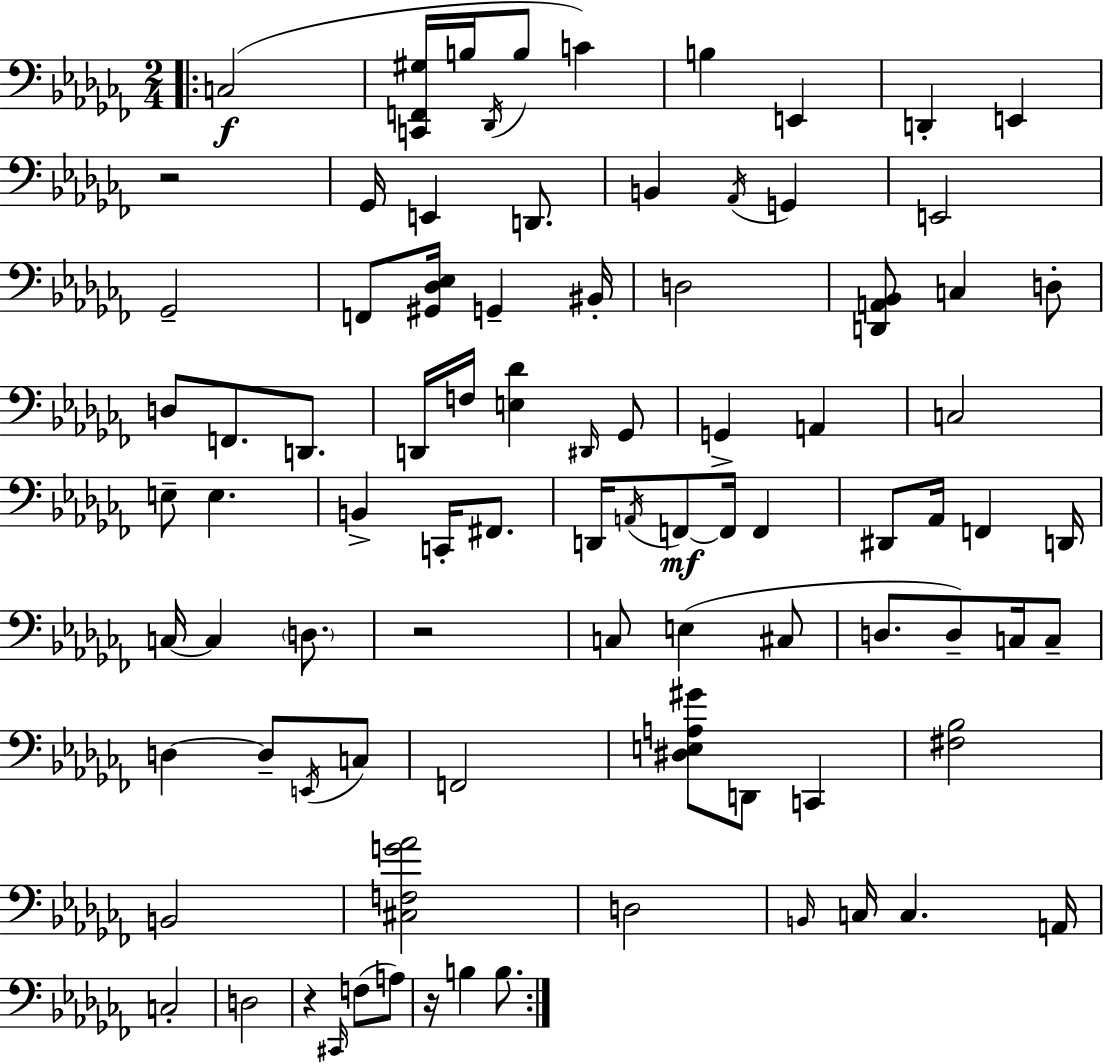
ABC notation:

X:1
T:
M:2/4
L:1/8
K:Abm clef=bass
|: (!f!=C,4 | [=C,,=F,,^G,]/2 =B,/2 {/D,,/2} =B, =C2) | =B,2 =E,,2 | .=D,,2 =E,,2 |
z4 | G,,/2 =E,,2 =D,,3/2 | =B,,2 {/A,,/2} =G,,2 | =E,,4 |
!tenuto!G,,4 | =F,, [^G,,D,E,]/2 !tenuto!=G,,2 .^B,,/2 | =D,4 | [=D,,=A,,B,,] =C,2 .=D, |
=D, =F,,3/2 =D,,3/2 | =D,,/2 =F,/2 [=E,_D]2 {^D,,/2} G,, | !accent!=G,,2 =A,,2 | =C,4 |
!tenuto!=E, =E,3 | !accent!=B,,2 .=C,,/2 ^F,,3/2 | =D,,/2 {/=A,,/2} !mf!=F,,- =F,,/2 =F,,2 | ^D,, A,,/2 =F,,2 =D,,/2 |
=C,/2- =C,2 =D,3/2 | z4 | =C, (=E,2 ^C, | =D,3/2 !tenuto!=D,) =C,/2 !tenuto!=C, |
=D,2- !tenuto!=D, {/=E,,/2} =C, | =F,,4 | [^D,=E,=A,^G] =D,, =C,,2 | [^F,B,]4 |
=B,,4 | [^C,=F,=GA]4 | =D,4 | {=B,,/2} =C,/2 =C,3 =A,,/2 |
.=C,4 | =D,4 | z2 {^C,,/2} (=F, =A,) | z/2 =B,2 =B,3/2 :|